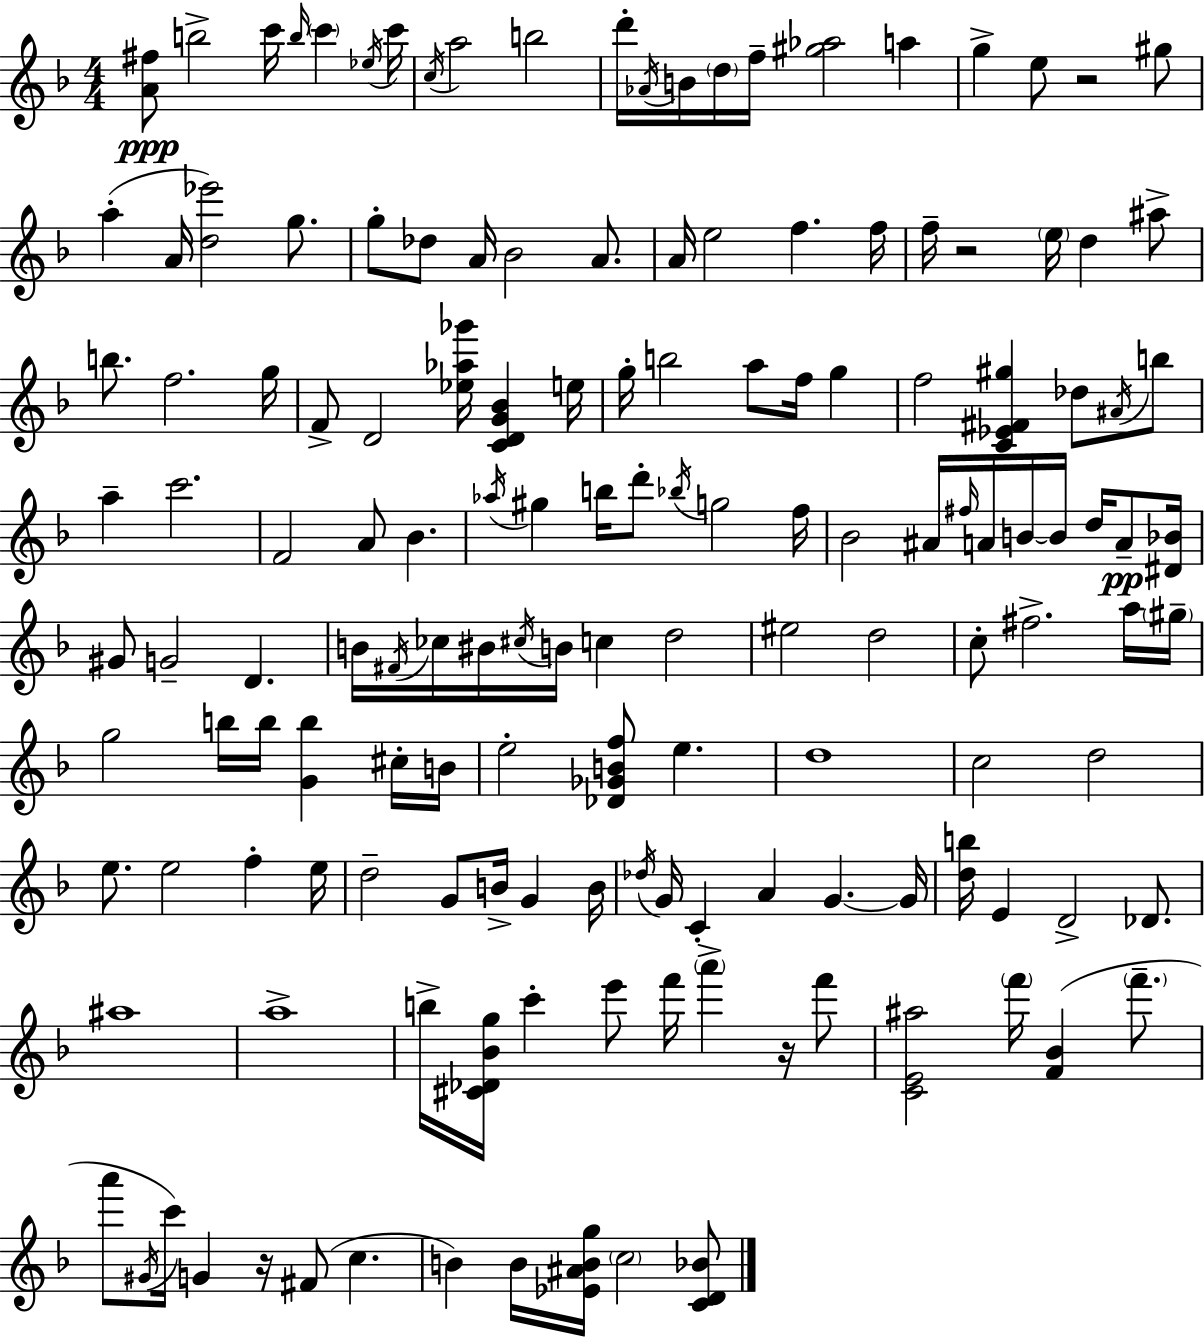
X:1
T:
M:4/4
L:1/8
K:F
!ppp![A^f] !accent!=b4 c'/2 {=b/2} c'2 {/_e/2} c'/2 | {/c/2} a4 =b4 | .d'/2 {/_A/2} =B/2 d/2 !tenuto!f/2 [^g_a]4 =a2 | !accent!g2 e z4 ^g |
(.a2 A/2 [d_e']4) g3/2 | .g _d A/2 B4 A3/2 | A/2 e4 f3 f/2 | !tenuto!f/2 z4 e/2 d2 !accent!^a |
=b3/2 f6 g/2 | !accent!F D4 [_e_a_g']/2 [CD=GB]2 =e/2 | .g/2 =b4 a f/2 g2 | f4 [C_E^F^g]2 _d {/^A/2} =b |
!tenuto!a2 c'6 | F4 A B3 | {/_a/2} ^g2 =b/2 .d' {/_b/2} =g4 f/2 | B4 ^A/2 {^f/2} =A/2 =B/2- =B/2 d/2 !pp!!tenuto!=A [^D_B]/2 |
^G !tenuto!=G4 D3 | =B/2 {/^F/2} _c/2 ^B/2 {/^c/2} =B/2 =c2 d4 | ^e4 d4 | .c !accent!^f6 a/2 !tenuto!^g/2 |
g4 =b/2 =b/2 [G=b]2 .^c/2 =B/2 | .e4 [_D_G=Bf] e3 | d8 | c4 d4 |
e3/2 e4 .f2 e/2 | !tenuto!d4 G !accent!=B/2 G2 =B/2 | {/_d/2} G/2 .C2 A2 G3- G/2 | [d=b]/2 E2 !accent!D4 _D3/2 |
^a8 | !accent!a8 | !accent!=b/2 [^C_D_Bg]/2 .=c'2 e' f'/2 !accent!a'2 z/2 f' | [CE^a]4 f'/2 ([FB]2 !tenuto!f'3/2 |
a' {/^G/2} c'/2) =G2 z/2 (^F c3 | =B2) =B/2 [_E^A=Bg]/2 c4 [CD_B] |]